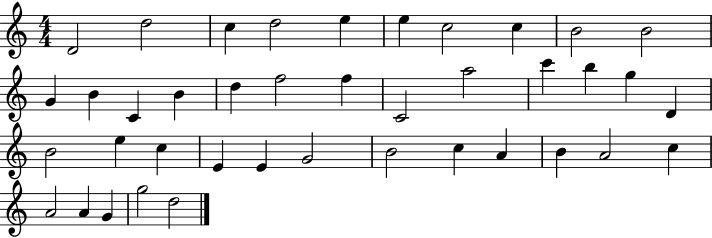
D4/h D5/h C5/q D5/h E5/q E5/q C5/h C5/q B4/h B4/h G4/q B4/q C4/q B4/q D5/q F5/h F5/q C4/h A5/h C6/q B5/q G5/q D4/q B4/h E5/q C5/q E4/q E4/q G4/h B4/h C5/q A4/q B4/q A4/h C5/q A4/h A4/q G4/q G5/h D5/h